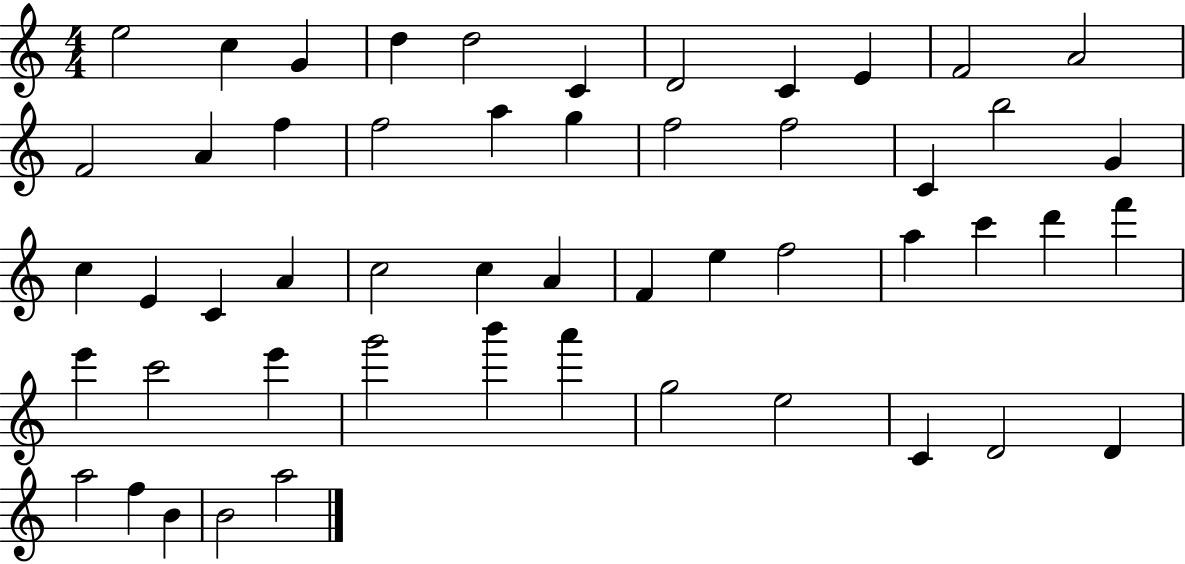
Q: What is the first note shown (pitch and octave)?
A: E5